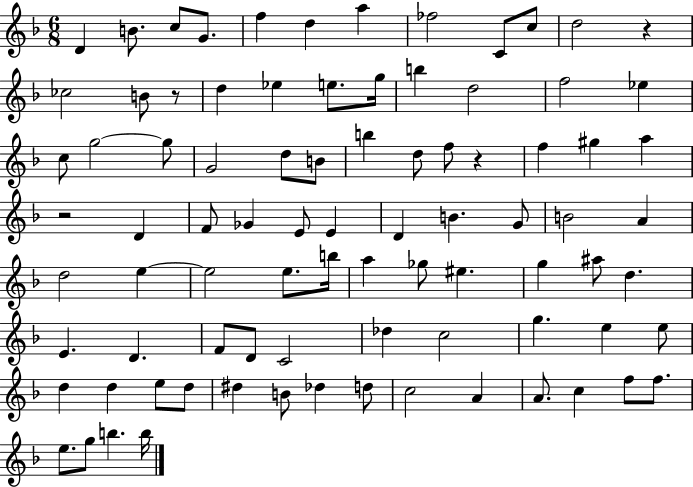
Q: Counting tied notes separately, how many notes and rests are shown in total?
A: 86